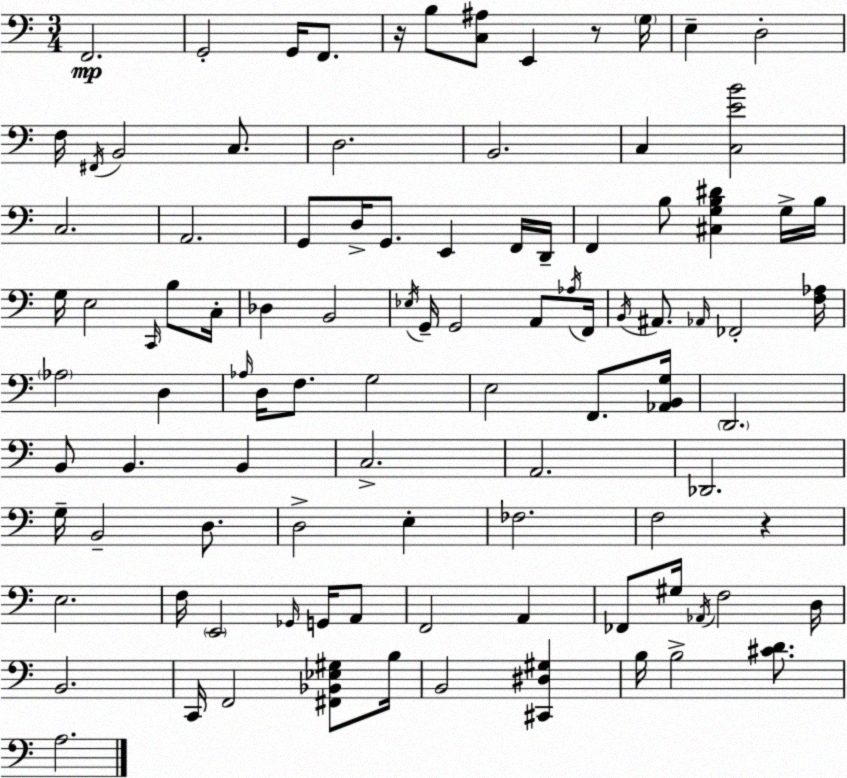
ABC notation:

X:1
T:
M:3/4
L:1/8
K:C clef=bass
!mp!F,,6 | .G,,4 G,,/2 F,,3/2 | z/2 B, [C,^A,] E,,2 z G,/2 | !tenuto!E,2 .D,4 |
F,/2 {/^F,,/2} B,,4 C,3/2 | D,6 | B,,6 | C,2 [C,EB]4 |
C,6 | A,,6 | G,, !accent!D,/2 G,,3/2 E,,2 F,,/2 !tenuto!D,,/2 | F,,2 B, [^C,G,B,^D]2 !accent!G,/2 B,/2 |
G,/2 E,4 {C,,/2} B, .C,/2 | _D,2 B,,4 | {/_E,/2} !tenuto!G,,/2 G,,4 A,, {/_A,/2} F,,/2 | {/B,,/2} ^A,,3/2 {_A,,/2} ._F,,4 [=F,_A,]/2 |
_A,4 D,2 | {_A,/2} D,/2 F,3/2 G,4 | E,4 F,,3/2 [_A,,B,,G,]/2 | D,,6 |
B,, B,,3 B,,2 | !accent!C,6 | A,,6 | _D,,6 |
!tenuto!G,/2 !tenuto!B,,4 D,3/2 | !accent!D,4 .E,2 | _F,6 | F,4 z2 |
E,6 | F,/2 E,,4 {_G,,/2} =G,,/2 A,, | F,,4 A,,2 | _F,, ^G,/2 {/_A,,/2} =F,4 D,/2 |
B,,6 | C,,/2 F,,4 [^F,,_B,,_E,^G,] =B,/2 | B,,4 [^C,,^D,^G,]2 | B,/2 !accent!B,4 [^CD]3/2 |
A,6 |]